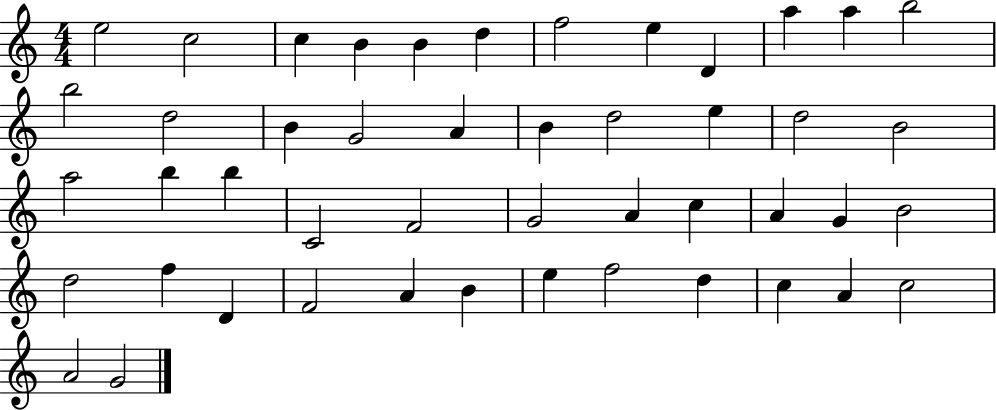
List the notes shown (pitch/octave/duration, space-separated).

E5/h C5/h C5/q B4/q B4/q D5/q F5/h E5/q D4/q A5/q A5/q B5/h B5/h D5/h B4/q G4/h A4/q B4/q D5/h E5/q D5/h B4/h A5/h B5/q B5/q C4/h F4/h G4/h A4/q C5/q A4/q G4/q B4/h D5/h F5/q D4/q F4/h A4/q B4/q E5/q F5/h D5/q C5/q A4/q C5/h A4/h G4/h